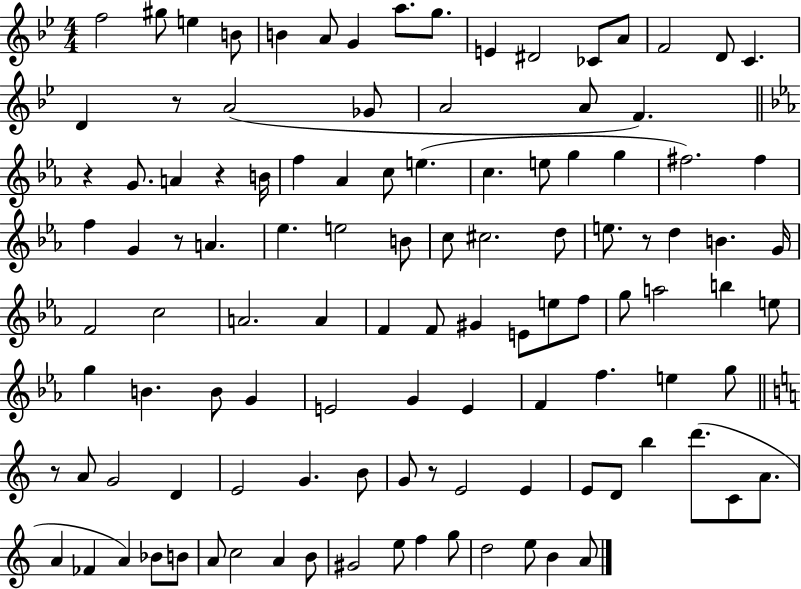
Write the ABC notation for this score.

X:1
T:
M:4/4
L:1/8
K:Bb
f4 ^g =e2 =B | =B2 A G2 a3/2 g3/2 | =E2 ^D4 _C A | F4 D C3 |
D2 z (A4 _G | A4 A F3) ||
K:Eb
z2 G3/2 =A2 z2 =B/2 | f2 A2 c (=e3 | c3 =e g2 g2 | ^f6) ^f2 |
f2 G2 z =A3 | e3 =e4 =B | c ^c6 d | =e3/2 z d2 =B3 G/2 |
F4 c4 | =A6 =A2 | F2 F ^G2 =E =e f | g =a4 =b2 =e |
g2 =B3 =B G2 | =E4 G2 =E2 | F2 f3 =e2 g ||
K:C
z A G4 D2 | E4 G3 B | G z E4 E2 | E D b2 (d'3/2 C A3/2 |
A2 _F2 A2) _B =B | A c4 A2 B | ^G4 e f2 =g | d4 e B2 A |]